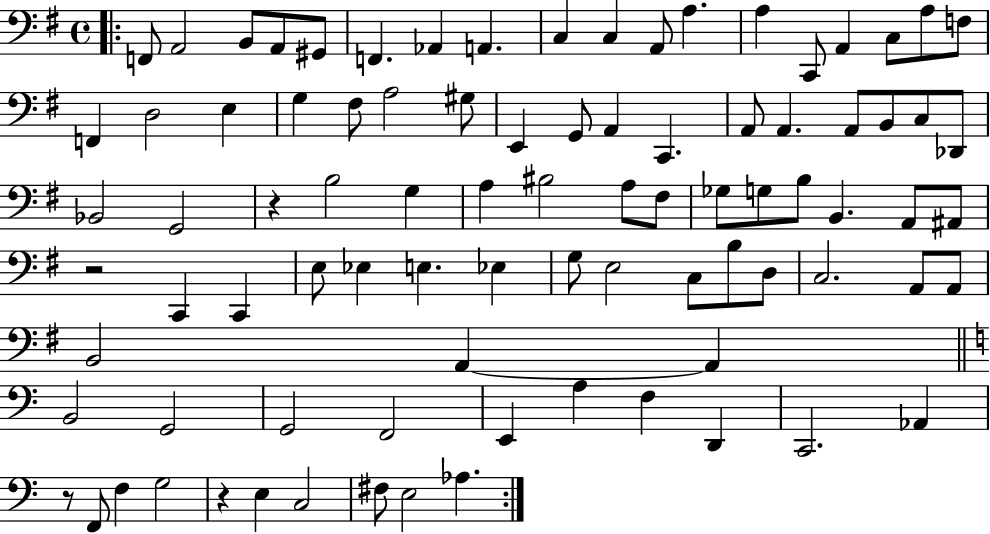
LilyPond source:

{
  \clef bass
  \time 4/4
  \defaultTimeSignature
  \key g \major
  \repeat volta 2 { \bar ".|:" f,8 a,2 b,8 a,8 gis,8 | f,4. aes,4 a,4. | c4 c4 a,8 a4. | a4 c,8 a,4 c8 a8 f8 | \break f,4 d2 e4 | g4 fis8 a2 gis8 | e,4 g,8 a,4 c,4. | a,8 a,4. a,8 b,8 c8 des,8 | \break bes,2 g,2 | r4 b2 g4 | a4 bis2 a8 fis8 | ges8 g8 b8 b,4. a,8 ais,8 | \break r2 c,4 c,4 | e8 ees4 e4. ees4 | g8 e2 c8 b8 d8 | c2. a,8 a,8 | \break b,2 a,4~ a,4 | \bar "||" \break \key c \major b,2 g,2 | g,2 f,2 | e,4 a4 f4 d,4 | c,2. aes,4 | \break r8 f,8 f4 g2 | r4 e4 c2 | fis8 e2 aes4. | }
}